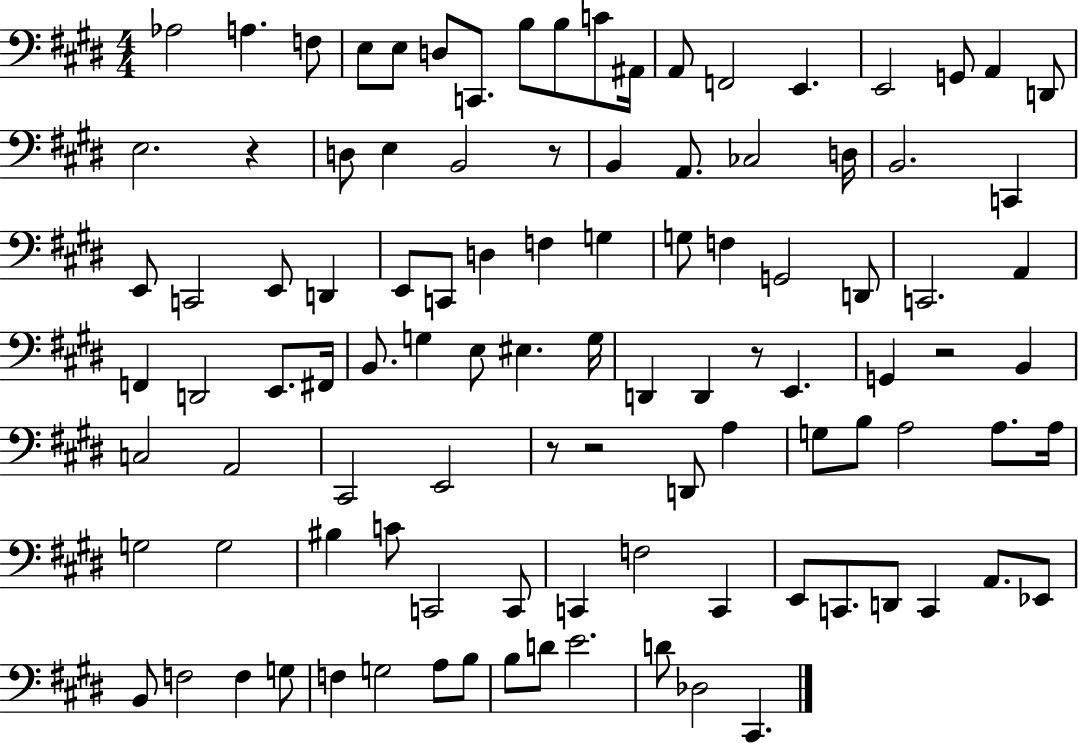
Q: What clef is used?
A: bass